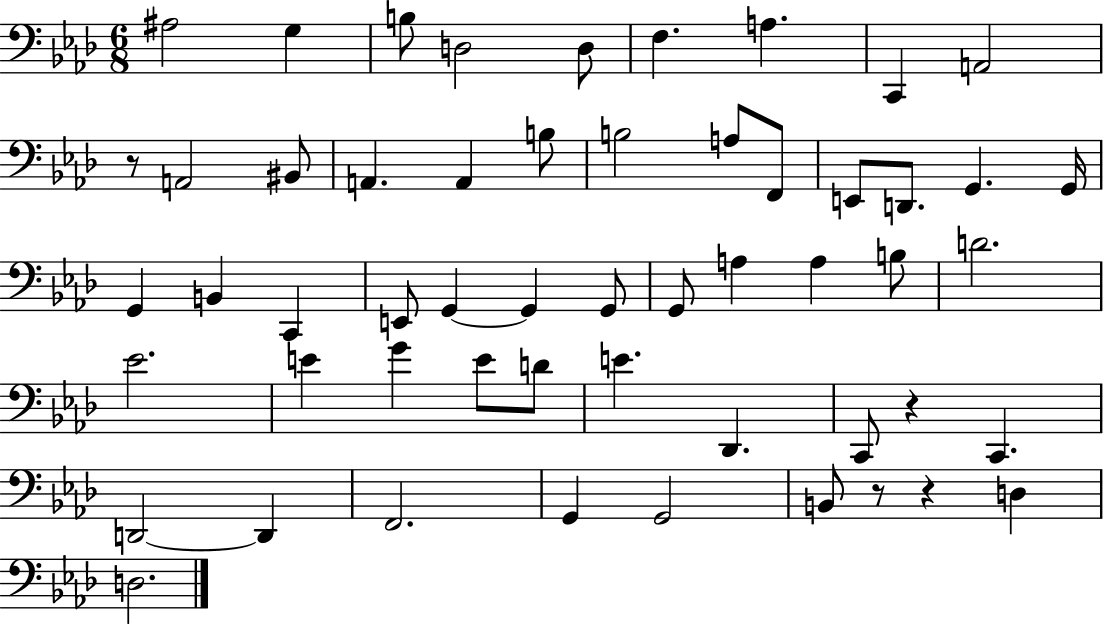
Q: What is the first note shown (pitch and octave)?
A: A#3